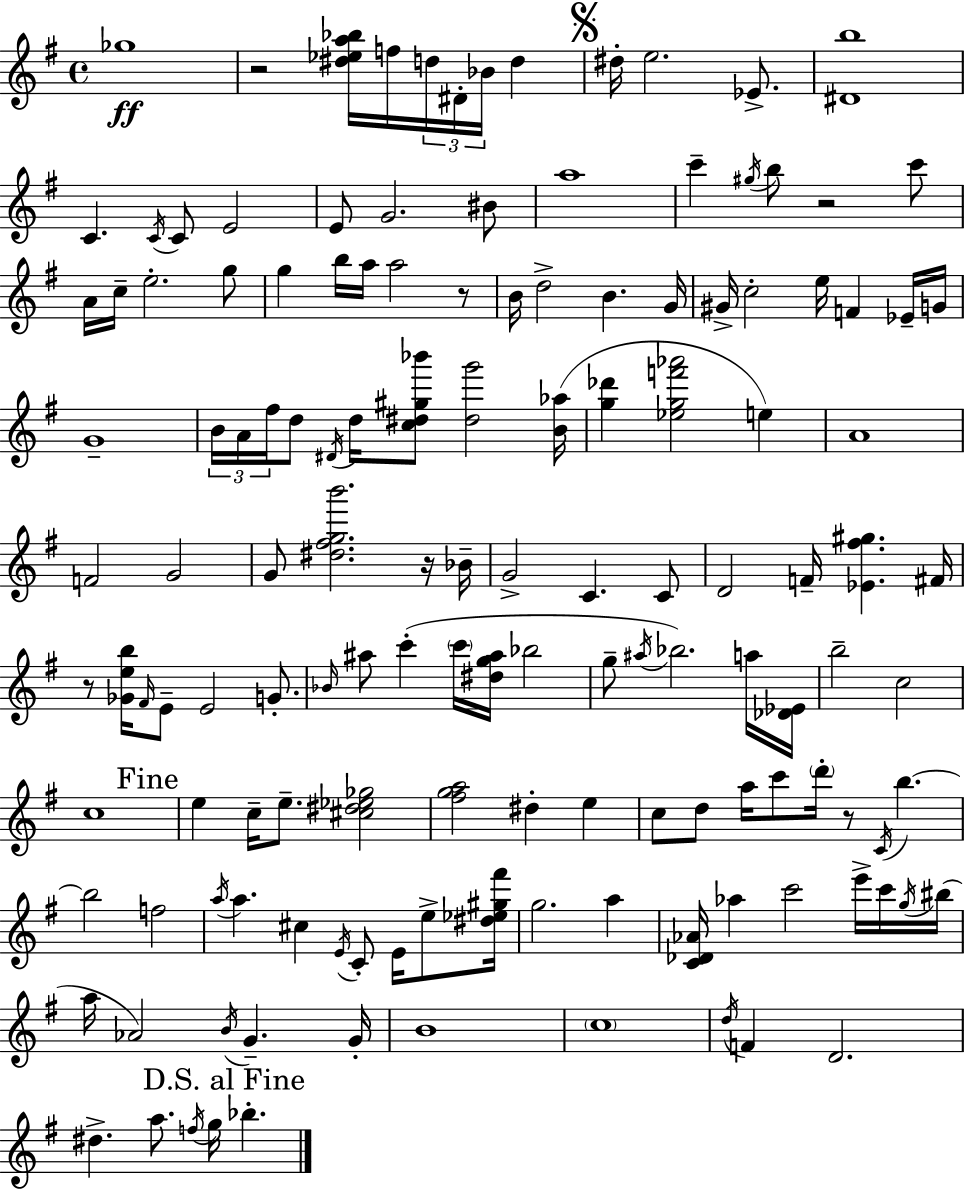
Gb5/w R/h [D#5,Eb5,A5,Bb5]/s F5/s 3(D5/s D#4/s Bb4/s) D5/q D#5/s E5/h. Eb4/e. [D#4,B5]/w C4/q. {C4/s} C4/e E4/h E4/e G4/h. B#4/e A5/w C6/q {G#5/s} B5/e R/h C6/e A4/s C5/s E5/h. G5/e G5/q B5/s A5/s A5/h R/e B4/s D5/h B4/q. G4/s G#4/s C5/h E5/s F4/q Eb4/s G4/s G4/w 3(B4/s A4/s F#5/s) D5/e {D#4/s} D5/s [C5,D#5,G#5,Bb6]/e [D#5,G6]/h [B4,Ab5]/s [G5,Db6]/q [Eb5,G5,F6,Ab6]/h E5/q A4/w F4/h G4/h G4/e [D#5,F#5,G5,B6]/h. R/s Bb4/s G4/h C4/q. C4/e D4/h F4/s [Eb4,F#5,G#5]/q. F#4/s R/e [Gb4,E5,B5]/s {F#4/s} E4/e E4/h G4/e. {Bb4/s} A#5/e C6/q C6/s [D#5,G5,A#5]/s Bb5/h G5/e {A#5/s} Bb5/h. A5/s [Db4,Eb4]/s B5/h C5/h C5/w E5/q C5/s E5/e. [C#5,D#5,Eb5,Gb5]/h [F#5,G5,A5]/h D#5/q E5/q C5/e D5/e A5/s C6/e D6/s R/e {C4/s} B5/q. B5/h F5/h {A5/s} A5/q. C#5/q {E4/s} C4/e E4/s E5/e [D#5,Eb5,G#5,F#6]/s G5/h. A5/q [C4,Db4,Ab4]/s Ab5/q C6/h E6/s C6/s {G5/s} B#5/s A5/s Ab4/h {B4/s} G4/q. G4/s B4/w C5/w {D5/s} F4/q D4/h. D#5/q. A5/e. {F5/s} G5/s Bb5/q.